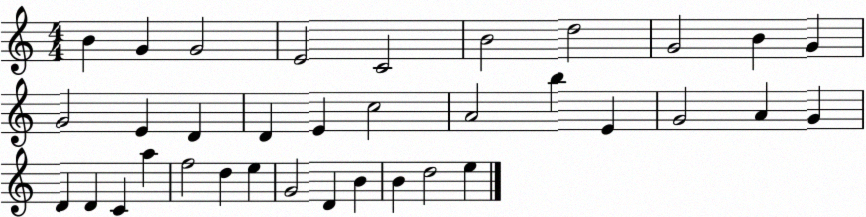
X:1
T:
M:4/4
L:1/8
K:C
B2 G2 G4 | E4 C4 | B4 d4 | G4 B2 G2 |
G4 E2 D2 | D2 E2 c4 | A4 b2 E2 | G4 A2 G2 |
D2 D2 C2 a2 | f4 d2 e2 | G4 D2 B2 | B2 d4 e2 |]